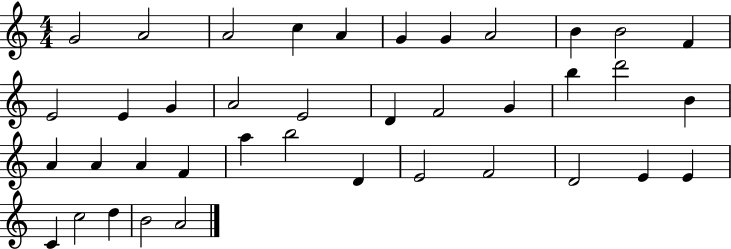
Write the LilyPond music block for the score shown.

{
  \clef treble
  \numericTimeSignature
  \time 4/4
  \key c \major
  g'2 a'2 | a'2 c''4 a'4 | g'4 g'4 a'2 | b'4 b'2 f'4 | \break e'2 e'4 g'4 | a'2 e'2 | d'4 f'2 g'4 | b''4 d'''2 b'4 | \break a'4 a'4 a'4 f'4 | a''4 b''2 d'4 | e'2 f'2 | d'2 e'4 e'4 | \break c'4 c''2 d''4 | b'2 a'2 | \bar "|."
}